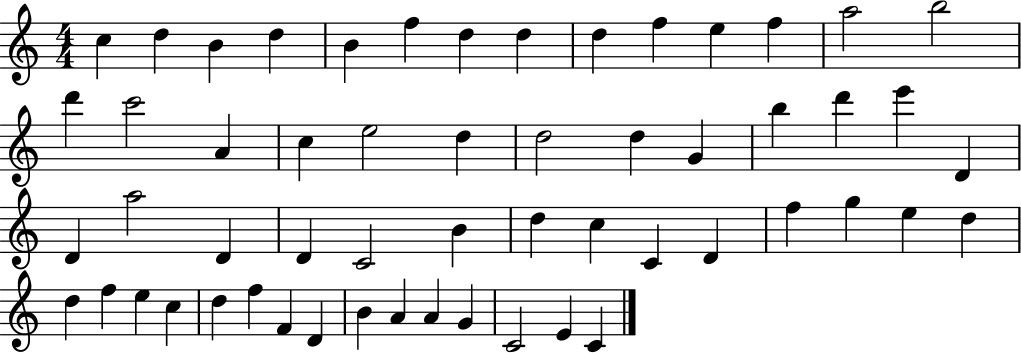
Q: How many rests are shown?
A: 0